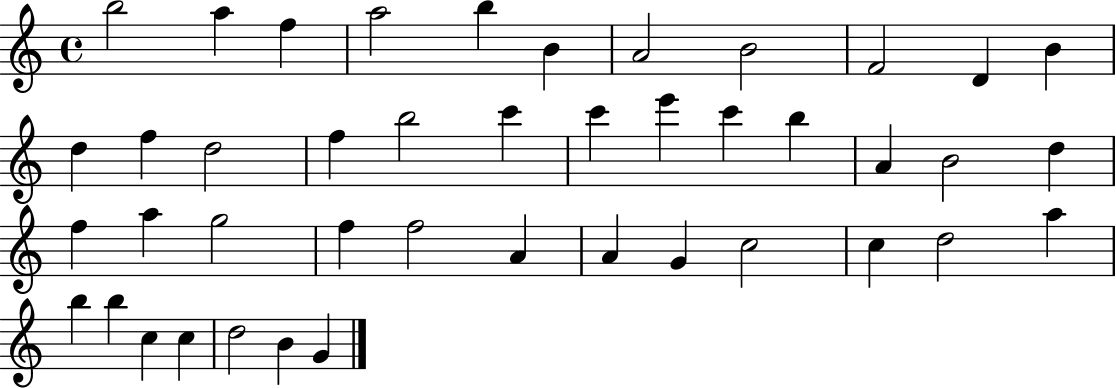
{
  \clef treble
  \time 4/4
  \defaultTimeSignature
  \key c \major
  b''2 a''4 f''4 | a''2 b''4 b'4 | a'2 b'2 | f'2 d'4 b'4 | \break d''4 f''4 d''2 | f''4 b''2 c'''4 | c'''4 e'''4 c'''4 b''4 | a'4 b'2 d''4 | \break f''4 a''4 g''2 | f''4 f''2 a'4 | a'4 g'4 c''2 | c''4 d''2 a''4 | \break b''4 b''4 c''4 c''4 | d''2 b'4 g'4 | \bar "|."
}